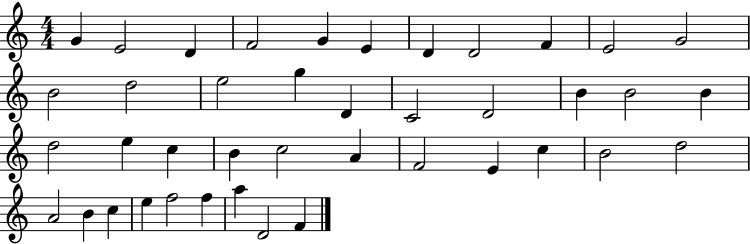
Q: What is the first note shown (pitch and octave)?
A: G4